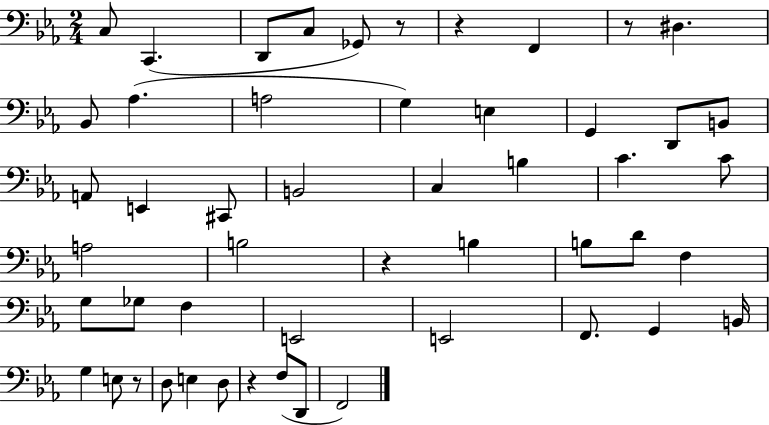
{
  \clef bass
  \numericTimeSignature
  \time 2/4
  \key ees \major
  c8 c,4.( | d,8 c8 ges,8) r8 | r4 f,4 | r8 dis4. | \break bes,8 aes4.( | a2 | g4) e4 | g,4 d,8 b,8 | \break a,8 e,4 cis,8 | b,2 | c4 b4 | c'4. c'8 | \break a2 | b2 | r4 b4 | b8 d'8 f4 | \break g8 ges8 f4 | e,2 | e,2 | f,8. g,4 b,16 | \break g4 e8 r8 | d8 e4 d8 | r4 f8( d,8 | f,2) | \break \bar "|."
}